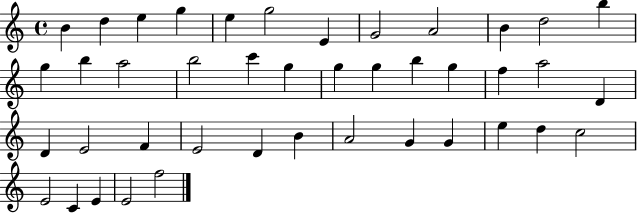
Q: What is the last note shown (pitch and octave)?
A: F5